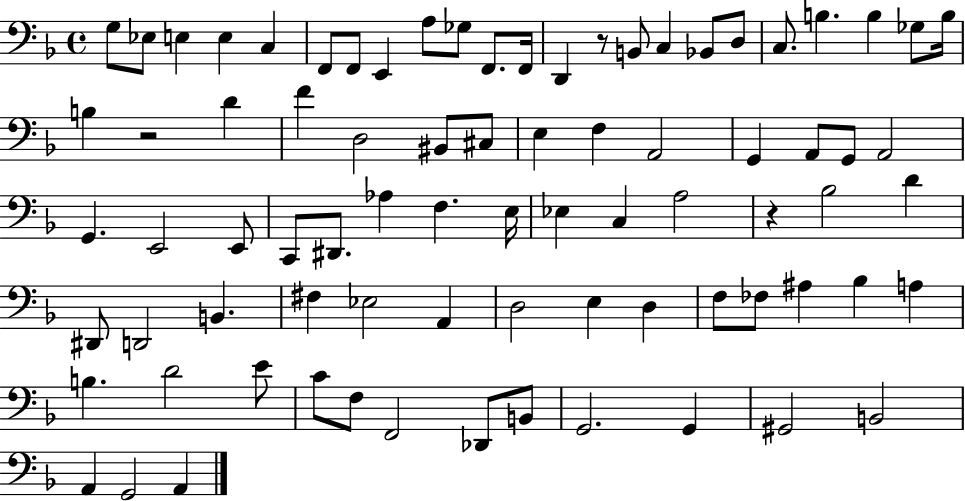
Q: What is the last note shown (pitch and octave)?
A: A2